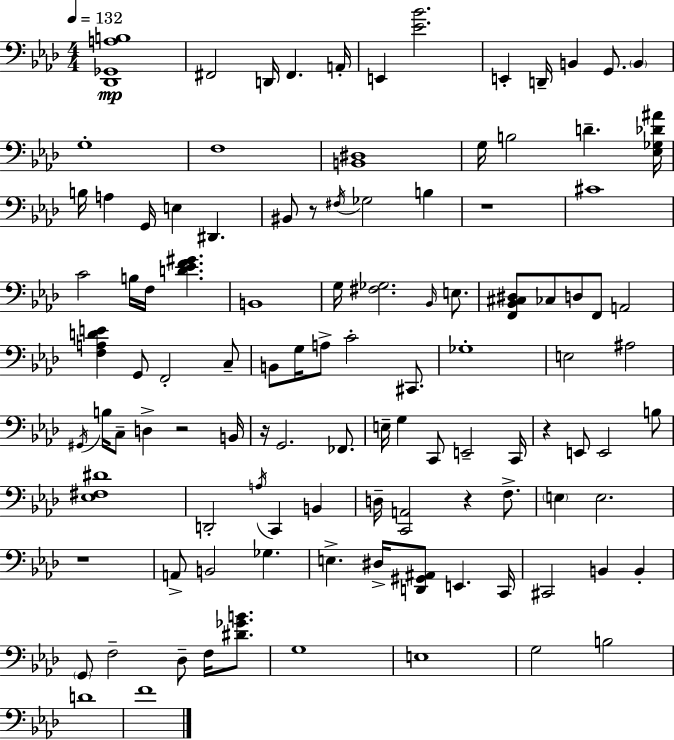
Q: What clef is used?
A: bass